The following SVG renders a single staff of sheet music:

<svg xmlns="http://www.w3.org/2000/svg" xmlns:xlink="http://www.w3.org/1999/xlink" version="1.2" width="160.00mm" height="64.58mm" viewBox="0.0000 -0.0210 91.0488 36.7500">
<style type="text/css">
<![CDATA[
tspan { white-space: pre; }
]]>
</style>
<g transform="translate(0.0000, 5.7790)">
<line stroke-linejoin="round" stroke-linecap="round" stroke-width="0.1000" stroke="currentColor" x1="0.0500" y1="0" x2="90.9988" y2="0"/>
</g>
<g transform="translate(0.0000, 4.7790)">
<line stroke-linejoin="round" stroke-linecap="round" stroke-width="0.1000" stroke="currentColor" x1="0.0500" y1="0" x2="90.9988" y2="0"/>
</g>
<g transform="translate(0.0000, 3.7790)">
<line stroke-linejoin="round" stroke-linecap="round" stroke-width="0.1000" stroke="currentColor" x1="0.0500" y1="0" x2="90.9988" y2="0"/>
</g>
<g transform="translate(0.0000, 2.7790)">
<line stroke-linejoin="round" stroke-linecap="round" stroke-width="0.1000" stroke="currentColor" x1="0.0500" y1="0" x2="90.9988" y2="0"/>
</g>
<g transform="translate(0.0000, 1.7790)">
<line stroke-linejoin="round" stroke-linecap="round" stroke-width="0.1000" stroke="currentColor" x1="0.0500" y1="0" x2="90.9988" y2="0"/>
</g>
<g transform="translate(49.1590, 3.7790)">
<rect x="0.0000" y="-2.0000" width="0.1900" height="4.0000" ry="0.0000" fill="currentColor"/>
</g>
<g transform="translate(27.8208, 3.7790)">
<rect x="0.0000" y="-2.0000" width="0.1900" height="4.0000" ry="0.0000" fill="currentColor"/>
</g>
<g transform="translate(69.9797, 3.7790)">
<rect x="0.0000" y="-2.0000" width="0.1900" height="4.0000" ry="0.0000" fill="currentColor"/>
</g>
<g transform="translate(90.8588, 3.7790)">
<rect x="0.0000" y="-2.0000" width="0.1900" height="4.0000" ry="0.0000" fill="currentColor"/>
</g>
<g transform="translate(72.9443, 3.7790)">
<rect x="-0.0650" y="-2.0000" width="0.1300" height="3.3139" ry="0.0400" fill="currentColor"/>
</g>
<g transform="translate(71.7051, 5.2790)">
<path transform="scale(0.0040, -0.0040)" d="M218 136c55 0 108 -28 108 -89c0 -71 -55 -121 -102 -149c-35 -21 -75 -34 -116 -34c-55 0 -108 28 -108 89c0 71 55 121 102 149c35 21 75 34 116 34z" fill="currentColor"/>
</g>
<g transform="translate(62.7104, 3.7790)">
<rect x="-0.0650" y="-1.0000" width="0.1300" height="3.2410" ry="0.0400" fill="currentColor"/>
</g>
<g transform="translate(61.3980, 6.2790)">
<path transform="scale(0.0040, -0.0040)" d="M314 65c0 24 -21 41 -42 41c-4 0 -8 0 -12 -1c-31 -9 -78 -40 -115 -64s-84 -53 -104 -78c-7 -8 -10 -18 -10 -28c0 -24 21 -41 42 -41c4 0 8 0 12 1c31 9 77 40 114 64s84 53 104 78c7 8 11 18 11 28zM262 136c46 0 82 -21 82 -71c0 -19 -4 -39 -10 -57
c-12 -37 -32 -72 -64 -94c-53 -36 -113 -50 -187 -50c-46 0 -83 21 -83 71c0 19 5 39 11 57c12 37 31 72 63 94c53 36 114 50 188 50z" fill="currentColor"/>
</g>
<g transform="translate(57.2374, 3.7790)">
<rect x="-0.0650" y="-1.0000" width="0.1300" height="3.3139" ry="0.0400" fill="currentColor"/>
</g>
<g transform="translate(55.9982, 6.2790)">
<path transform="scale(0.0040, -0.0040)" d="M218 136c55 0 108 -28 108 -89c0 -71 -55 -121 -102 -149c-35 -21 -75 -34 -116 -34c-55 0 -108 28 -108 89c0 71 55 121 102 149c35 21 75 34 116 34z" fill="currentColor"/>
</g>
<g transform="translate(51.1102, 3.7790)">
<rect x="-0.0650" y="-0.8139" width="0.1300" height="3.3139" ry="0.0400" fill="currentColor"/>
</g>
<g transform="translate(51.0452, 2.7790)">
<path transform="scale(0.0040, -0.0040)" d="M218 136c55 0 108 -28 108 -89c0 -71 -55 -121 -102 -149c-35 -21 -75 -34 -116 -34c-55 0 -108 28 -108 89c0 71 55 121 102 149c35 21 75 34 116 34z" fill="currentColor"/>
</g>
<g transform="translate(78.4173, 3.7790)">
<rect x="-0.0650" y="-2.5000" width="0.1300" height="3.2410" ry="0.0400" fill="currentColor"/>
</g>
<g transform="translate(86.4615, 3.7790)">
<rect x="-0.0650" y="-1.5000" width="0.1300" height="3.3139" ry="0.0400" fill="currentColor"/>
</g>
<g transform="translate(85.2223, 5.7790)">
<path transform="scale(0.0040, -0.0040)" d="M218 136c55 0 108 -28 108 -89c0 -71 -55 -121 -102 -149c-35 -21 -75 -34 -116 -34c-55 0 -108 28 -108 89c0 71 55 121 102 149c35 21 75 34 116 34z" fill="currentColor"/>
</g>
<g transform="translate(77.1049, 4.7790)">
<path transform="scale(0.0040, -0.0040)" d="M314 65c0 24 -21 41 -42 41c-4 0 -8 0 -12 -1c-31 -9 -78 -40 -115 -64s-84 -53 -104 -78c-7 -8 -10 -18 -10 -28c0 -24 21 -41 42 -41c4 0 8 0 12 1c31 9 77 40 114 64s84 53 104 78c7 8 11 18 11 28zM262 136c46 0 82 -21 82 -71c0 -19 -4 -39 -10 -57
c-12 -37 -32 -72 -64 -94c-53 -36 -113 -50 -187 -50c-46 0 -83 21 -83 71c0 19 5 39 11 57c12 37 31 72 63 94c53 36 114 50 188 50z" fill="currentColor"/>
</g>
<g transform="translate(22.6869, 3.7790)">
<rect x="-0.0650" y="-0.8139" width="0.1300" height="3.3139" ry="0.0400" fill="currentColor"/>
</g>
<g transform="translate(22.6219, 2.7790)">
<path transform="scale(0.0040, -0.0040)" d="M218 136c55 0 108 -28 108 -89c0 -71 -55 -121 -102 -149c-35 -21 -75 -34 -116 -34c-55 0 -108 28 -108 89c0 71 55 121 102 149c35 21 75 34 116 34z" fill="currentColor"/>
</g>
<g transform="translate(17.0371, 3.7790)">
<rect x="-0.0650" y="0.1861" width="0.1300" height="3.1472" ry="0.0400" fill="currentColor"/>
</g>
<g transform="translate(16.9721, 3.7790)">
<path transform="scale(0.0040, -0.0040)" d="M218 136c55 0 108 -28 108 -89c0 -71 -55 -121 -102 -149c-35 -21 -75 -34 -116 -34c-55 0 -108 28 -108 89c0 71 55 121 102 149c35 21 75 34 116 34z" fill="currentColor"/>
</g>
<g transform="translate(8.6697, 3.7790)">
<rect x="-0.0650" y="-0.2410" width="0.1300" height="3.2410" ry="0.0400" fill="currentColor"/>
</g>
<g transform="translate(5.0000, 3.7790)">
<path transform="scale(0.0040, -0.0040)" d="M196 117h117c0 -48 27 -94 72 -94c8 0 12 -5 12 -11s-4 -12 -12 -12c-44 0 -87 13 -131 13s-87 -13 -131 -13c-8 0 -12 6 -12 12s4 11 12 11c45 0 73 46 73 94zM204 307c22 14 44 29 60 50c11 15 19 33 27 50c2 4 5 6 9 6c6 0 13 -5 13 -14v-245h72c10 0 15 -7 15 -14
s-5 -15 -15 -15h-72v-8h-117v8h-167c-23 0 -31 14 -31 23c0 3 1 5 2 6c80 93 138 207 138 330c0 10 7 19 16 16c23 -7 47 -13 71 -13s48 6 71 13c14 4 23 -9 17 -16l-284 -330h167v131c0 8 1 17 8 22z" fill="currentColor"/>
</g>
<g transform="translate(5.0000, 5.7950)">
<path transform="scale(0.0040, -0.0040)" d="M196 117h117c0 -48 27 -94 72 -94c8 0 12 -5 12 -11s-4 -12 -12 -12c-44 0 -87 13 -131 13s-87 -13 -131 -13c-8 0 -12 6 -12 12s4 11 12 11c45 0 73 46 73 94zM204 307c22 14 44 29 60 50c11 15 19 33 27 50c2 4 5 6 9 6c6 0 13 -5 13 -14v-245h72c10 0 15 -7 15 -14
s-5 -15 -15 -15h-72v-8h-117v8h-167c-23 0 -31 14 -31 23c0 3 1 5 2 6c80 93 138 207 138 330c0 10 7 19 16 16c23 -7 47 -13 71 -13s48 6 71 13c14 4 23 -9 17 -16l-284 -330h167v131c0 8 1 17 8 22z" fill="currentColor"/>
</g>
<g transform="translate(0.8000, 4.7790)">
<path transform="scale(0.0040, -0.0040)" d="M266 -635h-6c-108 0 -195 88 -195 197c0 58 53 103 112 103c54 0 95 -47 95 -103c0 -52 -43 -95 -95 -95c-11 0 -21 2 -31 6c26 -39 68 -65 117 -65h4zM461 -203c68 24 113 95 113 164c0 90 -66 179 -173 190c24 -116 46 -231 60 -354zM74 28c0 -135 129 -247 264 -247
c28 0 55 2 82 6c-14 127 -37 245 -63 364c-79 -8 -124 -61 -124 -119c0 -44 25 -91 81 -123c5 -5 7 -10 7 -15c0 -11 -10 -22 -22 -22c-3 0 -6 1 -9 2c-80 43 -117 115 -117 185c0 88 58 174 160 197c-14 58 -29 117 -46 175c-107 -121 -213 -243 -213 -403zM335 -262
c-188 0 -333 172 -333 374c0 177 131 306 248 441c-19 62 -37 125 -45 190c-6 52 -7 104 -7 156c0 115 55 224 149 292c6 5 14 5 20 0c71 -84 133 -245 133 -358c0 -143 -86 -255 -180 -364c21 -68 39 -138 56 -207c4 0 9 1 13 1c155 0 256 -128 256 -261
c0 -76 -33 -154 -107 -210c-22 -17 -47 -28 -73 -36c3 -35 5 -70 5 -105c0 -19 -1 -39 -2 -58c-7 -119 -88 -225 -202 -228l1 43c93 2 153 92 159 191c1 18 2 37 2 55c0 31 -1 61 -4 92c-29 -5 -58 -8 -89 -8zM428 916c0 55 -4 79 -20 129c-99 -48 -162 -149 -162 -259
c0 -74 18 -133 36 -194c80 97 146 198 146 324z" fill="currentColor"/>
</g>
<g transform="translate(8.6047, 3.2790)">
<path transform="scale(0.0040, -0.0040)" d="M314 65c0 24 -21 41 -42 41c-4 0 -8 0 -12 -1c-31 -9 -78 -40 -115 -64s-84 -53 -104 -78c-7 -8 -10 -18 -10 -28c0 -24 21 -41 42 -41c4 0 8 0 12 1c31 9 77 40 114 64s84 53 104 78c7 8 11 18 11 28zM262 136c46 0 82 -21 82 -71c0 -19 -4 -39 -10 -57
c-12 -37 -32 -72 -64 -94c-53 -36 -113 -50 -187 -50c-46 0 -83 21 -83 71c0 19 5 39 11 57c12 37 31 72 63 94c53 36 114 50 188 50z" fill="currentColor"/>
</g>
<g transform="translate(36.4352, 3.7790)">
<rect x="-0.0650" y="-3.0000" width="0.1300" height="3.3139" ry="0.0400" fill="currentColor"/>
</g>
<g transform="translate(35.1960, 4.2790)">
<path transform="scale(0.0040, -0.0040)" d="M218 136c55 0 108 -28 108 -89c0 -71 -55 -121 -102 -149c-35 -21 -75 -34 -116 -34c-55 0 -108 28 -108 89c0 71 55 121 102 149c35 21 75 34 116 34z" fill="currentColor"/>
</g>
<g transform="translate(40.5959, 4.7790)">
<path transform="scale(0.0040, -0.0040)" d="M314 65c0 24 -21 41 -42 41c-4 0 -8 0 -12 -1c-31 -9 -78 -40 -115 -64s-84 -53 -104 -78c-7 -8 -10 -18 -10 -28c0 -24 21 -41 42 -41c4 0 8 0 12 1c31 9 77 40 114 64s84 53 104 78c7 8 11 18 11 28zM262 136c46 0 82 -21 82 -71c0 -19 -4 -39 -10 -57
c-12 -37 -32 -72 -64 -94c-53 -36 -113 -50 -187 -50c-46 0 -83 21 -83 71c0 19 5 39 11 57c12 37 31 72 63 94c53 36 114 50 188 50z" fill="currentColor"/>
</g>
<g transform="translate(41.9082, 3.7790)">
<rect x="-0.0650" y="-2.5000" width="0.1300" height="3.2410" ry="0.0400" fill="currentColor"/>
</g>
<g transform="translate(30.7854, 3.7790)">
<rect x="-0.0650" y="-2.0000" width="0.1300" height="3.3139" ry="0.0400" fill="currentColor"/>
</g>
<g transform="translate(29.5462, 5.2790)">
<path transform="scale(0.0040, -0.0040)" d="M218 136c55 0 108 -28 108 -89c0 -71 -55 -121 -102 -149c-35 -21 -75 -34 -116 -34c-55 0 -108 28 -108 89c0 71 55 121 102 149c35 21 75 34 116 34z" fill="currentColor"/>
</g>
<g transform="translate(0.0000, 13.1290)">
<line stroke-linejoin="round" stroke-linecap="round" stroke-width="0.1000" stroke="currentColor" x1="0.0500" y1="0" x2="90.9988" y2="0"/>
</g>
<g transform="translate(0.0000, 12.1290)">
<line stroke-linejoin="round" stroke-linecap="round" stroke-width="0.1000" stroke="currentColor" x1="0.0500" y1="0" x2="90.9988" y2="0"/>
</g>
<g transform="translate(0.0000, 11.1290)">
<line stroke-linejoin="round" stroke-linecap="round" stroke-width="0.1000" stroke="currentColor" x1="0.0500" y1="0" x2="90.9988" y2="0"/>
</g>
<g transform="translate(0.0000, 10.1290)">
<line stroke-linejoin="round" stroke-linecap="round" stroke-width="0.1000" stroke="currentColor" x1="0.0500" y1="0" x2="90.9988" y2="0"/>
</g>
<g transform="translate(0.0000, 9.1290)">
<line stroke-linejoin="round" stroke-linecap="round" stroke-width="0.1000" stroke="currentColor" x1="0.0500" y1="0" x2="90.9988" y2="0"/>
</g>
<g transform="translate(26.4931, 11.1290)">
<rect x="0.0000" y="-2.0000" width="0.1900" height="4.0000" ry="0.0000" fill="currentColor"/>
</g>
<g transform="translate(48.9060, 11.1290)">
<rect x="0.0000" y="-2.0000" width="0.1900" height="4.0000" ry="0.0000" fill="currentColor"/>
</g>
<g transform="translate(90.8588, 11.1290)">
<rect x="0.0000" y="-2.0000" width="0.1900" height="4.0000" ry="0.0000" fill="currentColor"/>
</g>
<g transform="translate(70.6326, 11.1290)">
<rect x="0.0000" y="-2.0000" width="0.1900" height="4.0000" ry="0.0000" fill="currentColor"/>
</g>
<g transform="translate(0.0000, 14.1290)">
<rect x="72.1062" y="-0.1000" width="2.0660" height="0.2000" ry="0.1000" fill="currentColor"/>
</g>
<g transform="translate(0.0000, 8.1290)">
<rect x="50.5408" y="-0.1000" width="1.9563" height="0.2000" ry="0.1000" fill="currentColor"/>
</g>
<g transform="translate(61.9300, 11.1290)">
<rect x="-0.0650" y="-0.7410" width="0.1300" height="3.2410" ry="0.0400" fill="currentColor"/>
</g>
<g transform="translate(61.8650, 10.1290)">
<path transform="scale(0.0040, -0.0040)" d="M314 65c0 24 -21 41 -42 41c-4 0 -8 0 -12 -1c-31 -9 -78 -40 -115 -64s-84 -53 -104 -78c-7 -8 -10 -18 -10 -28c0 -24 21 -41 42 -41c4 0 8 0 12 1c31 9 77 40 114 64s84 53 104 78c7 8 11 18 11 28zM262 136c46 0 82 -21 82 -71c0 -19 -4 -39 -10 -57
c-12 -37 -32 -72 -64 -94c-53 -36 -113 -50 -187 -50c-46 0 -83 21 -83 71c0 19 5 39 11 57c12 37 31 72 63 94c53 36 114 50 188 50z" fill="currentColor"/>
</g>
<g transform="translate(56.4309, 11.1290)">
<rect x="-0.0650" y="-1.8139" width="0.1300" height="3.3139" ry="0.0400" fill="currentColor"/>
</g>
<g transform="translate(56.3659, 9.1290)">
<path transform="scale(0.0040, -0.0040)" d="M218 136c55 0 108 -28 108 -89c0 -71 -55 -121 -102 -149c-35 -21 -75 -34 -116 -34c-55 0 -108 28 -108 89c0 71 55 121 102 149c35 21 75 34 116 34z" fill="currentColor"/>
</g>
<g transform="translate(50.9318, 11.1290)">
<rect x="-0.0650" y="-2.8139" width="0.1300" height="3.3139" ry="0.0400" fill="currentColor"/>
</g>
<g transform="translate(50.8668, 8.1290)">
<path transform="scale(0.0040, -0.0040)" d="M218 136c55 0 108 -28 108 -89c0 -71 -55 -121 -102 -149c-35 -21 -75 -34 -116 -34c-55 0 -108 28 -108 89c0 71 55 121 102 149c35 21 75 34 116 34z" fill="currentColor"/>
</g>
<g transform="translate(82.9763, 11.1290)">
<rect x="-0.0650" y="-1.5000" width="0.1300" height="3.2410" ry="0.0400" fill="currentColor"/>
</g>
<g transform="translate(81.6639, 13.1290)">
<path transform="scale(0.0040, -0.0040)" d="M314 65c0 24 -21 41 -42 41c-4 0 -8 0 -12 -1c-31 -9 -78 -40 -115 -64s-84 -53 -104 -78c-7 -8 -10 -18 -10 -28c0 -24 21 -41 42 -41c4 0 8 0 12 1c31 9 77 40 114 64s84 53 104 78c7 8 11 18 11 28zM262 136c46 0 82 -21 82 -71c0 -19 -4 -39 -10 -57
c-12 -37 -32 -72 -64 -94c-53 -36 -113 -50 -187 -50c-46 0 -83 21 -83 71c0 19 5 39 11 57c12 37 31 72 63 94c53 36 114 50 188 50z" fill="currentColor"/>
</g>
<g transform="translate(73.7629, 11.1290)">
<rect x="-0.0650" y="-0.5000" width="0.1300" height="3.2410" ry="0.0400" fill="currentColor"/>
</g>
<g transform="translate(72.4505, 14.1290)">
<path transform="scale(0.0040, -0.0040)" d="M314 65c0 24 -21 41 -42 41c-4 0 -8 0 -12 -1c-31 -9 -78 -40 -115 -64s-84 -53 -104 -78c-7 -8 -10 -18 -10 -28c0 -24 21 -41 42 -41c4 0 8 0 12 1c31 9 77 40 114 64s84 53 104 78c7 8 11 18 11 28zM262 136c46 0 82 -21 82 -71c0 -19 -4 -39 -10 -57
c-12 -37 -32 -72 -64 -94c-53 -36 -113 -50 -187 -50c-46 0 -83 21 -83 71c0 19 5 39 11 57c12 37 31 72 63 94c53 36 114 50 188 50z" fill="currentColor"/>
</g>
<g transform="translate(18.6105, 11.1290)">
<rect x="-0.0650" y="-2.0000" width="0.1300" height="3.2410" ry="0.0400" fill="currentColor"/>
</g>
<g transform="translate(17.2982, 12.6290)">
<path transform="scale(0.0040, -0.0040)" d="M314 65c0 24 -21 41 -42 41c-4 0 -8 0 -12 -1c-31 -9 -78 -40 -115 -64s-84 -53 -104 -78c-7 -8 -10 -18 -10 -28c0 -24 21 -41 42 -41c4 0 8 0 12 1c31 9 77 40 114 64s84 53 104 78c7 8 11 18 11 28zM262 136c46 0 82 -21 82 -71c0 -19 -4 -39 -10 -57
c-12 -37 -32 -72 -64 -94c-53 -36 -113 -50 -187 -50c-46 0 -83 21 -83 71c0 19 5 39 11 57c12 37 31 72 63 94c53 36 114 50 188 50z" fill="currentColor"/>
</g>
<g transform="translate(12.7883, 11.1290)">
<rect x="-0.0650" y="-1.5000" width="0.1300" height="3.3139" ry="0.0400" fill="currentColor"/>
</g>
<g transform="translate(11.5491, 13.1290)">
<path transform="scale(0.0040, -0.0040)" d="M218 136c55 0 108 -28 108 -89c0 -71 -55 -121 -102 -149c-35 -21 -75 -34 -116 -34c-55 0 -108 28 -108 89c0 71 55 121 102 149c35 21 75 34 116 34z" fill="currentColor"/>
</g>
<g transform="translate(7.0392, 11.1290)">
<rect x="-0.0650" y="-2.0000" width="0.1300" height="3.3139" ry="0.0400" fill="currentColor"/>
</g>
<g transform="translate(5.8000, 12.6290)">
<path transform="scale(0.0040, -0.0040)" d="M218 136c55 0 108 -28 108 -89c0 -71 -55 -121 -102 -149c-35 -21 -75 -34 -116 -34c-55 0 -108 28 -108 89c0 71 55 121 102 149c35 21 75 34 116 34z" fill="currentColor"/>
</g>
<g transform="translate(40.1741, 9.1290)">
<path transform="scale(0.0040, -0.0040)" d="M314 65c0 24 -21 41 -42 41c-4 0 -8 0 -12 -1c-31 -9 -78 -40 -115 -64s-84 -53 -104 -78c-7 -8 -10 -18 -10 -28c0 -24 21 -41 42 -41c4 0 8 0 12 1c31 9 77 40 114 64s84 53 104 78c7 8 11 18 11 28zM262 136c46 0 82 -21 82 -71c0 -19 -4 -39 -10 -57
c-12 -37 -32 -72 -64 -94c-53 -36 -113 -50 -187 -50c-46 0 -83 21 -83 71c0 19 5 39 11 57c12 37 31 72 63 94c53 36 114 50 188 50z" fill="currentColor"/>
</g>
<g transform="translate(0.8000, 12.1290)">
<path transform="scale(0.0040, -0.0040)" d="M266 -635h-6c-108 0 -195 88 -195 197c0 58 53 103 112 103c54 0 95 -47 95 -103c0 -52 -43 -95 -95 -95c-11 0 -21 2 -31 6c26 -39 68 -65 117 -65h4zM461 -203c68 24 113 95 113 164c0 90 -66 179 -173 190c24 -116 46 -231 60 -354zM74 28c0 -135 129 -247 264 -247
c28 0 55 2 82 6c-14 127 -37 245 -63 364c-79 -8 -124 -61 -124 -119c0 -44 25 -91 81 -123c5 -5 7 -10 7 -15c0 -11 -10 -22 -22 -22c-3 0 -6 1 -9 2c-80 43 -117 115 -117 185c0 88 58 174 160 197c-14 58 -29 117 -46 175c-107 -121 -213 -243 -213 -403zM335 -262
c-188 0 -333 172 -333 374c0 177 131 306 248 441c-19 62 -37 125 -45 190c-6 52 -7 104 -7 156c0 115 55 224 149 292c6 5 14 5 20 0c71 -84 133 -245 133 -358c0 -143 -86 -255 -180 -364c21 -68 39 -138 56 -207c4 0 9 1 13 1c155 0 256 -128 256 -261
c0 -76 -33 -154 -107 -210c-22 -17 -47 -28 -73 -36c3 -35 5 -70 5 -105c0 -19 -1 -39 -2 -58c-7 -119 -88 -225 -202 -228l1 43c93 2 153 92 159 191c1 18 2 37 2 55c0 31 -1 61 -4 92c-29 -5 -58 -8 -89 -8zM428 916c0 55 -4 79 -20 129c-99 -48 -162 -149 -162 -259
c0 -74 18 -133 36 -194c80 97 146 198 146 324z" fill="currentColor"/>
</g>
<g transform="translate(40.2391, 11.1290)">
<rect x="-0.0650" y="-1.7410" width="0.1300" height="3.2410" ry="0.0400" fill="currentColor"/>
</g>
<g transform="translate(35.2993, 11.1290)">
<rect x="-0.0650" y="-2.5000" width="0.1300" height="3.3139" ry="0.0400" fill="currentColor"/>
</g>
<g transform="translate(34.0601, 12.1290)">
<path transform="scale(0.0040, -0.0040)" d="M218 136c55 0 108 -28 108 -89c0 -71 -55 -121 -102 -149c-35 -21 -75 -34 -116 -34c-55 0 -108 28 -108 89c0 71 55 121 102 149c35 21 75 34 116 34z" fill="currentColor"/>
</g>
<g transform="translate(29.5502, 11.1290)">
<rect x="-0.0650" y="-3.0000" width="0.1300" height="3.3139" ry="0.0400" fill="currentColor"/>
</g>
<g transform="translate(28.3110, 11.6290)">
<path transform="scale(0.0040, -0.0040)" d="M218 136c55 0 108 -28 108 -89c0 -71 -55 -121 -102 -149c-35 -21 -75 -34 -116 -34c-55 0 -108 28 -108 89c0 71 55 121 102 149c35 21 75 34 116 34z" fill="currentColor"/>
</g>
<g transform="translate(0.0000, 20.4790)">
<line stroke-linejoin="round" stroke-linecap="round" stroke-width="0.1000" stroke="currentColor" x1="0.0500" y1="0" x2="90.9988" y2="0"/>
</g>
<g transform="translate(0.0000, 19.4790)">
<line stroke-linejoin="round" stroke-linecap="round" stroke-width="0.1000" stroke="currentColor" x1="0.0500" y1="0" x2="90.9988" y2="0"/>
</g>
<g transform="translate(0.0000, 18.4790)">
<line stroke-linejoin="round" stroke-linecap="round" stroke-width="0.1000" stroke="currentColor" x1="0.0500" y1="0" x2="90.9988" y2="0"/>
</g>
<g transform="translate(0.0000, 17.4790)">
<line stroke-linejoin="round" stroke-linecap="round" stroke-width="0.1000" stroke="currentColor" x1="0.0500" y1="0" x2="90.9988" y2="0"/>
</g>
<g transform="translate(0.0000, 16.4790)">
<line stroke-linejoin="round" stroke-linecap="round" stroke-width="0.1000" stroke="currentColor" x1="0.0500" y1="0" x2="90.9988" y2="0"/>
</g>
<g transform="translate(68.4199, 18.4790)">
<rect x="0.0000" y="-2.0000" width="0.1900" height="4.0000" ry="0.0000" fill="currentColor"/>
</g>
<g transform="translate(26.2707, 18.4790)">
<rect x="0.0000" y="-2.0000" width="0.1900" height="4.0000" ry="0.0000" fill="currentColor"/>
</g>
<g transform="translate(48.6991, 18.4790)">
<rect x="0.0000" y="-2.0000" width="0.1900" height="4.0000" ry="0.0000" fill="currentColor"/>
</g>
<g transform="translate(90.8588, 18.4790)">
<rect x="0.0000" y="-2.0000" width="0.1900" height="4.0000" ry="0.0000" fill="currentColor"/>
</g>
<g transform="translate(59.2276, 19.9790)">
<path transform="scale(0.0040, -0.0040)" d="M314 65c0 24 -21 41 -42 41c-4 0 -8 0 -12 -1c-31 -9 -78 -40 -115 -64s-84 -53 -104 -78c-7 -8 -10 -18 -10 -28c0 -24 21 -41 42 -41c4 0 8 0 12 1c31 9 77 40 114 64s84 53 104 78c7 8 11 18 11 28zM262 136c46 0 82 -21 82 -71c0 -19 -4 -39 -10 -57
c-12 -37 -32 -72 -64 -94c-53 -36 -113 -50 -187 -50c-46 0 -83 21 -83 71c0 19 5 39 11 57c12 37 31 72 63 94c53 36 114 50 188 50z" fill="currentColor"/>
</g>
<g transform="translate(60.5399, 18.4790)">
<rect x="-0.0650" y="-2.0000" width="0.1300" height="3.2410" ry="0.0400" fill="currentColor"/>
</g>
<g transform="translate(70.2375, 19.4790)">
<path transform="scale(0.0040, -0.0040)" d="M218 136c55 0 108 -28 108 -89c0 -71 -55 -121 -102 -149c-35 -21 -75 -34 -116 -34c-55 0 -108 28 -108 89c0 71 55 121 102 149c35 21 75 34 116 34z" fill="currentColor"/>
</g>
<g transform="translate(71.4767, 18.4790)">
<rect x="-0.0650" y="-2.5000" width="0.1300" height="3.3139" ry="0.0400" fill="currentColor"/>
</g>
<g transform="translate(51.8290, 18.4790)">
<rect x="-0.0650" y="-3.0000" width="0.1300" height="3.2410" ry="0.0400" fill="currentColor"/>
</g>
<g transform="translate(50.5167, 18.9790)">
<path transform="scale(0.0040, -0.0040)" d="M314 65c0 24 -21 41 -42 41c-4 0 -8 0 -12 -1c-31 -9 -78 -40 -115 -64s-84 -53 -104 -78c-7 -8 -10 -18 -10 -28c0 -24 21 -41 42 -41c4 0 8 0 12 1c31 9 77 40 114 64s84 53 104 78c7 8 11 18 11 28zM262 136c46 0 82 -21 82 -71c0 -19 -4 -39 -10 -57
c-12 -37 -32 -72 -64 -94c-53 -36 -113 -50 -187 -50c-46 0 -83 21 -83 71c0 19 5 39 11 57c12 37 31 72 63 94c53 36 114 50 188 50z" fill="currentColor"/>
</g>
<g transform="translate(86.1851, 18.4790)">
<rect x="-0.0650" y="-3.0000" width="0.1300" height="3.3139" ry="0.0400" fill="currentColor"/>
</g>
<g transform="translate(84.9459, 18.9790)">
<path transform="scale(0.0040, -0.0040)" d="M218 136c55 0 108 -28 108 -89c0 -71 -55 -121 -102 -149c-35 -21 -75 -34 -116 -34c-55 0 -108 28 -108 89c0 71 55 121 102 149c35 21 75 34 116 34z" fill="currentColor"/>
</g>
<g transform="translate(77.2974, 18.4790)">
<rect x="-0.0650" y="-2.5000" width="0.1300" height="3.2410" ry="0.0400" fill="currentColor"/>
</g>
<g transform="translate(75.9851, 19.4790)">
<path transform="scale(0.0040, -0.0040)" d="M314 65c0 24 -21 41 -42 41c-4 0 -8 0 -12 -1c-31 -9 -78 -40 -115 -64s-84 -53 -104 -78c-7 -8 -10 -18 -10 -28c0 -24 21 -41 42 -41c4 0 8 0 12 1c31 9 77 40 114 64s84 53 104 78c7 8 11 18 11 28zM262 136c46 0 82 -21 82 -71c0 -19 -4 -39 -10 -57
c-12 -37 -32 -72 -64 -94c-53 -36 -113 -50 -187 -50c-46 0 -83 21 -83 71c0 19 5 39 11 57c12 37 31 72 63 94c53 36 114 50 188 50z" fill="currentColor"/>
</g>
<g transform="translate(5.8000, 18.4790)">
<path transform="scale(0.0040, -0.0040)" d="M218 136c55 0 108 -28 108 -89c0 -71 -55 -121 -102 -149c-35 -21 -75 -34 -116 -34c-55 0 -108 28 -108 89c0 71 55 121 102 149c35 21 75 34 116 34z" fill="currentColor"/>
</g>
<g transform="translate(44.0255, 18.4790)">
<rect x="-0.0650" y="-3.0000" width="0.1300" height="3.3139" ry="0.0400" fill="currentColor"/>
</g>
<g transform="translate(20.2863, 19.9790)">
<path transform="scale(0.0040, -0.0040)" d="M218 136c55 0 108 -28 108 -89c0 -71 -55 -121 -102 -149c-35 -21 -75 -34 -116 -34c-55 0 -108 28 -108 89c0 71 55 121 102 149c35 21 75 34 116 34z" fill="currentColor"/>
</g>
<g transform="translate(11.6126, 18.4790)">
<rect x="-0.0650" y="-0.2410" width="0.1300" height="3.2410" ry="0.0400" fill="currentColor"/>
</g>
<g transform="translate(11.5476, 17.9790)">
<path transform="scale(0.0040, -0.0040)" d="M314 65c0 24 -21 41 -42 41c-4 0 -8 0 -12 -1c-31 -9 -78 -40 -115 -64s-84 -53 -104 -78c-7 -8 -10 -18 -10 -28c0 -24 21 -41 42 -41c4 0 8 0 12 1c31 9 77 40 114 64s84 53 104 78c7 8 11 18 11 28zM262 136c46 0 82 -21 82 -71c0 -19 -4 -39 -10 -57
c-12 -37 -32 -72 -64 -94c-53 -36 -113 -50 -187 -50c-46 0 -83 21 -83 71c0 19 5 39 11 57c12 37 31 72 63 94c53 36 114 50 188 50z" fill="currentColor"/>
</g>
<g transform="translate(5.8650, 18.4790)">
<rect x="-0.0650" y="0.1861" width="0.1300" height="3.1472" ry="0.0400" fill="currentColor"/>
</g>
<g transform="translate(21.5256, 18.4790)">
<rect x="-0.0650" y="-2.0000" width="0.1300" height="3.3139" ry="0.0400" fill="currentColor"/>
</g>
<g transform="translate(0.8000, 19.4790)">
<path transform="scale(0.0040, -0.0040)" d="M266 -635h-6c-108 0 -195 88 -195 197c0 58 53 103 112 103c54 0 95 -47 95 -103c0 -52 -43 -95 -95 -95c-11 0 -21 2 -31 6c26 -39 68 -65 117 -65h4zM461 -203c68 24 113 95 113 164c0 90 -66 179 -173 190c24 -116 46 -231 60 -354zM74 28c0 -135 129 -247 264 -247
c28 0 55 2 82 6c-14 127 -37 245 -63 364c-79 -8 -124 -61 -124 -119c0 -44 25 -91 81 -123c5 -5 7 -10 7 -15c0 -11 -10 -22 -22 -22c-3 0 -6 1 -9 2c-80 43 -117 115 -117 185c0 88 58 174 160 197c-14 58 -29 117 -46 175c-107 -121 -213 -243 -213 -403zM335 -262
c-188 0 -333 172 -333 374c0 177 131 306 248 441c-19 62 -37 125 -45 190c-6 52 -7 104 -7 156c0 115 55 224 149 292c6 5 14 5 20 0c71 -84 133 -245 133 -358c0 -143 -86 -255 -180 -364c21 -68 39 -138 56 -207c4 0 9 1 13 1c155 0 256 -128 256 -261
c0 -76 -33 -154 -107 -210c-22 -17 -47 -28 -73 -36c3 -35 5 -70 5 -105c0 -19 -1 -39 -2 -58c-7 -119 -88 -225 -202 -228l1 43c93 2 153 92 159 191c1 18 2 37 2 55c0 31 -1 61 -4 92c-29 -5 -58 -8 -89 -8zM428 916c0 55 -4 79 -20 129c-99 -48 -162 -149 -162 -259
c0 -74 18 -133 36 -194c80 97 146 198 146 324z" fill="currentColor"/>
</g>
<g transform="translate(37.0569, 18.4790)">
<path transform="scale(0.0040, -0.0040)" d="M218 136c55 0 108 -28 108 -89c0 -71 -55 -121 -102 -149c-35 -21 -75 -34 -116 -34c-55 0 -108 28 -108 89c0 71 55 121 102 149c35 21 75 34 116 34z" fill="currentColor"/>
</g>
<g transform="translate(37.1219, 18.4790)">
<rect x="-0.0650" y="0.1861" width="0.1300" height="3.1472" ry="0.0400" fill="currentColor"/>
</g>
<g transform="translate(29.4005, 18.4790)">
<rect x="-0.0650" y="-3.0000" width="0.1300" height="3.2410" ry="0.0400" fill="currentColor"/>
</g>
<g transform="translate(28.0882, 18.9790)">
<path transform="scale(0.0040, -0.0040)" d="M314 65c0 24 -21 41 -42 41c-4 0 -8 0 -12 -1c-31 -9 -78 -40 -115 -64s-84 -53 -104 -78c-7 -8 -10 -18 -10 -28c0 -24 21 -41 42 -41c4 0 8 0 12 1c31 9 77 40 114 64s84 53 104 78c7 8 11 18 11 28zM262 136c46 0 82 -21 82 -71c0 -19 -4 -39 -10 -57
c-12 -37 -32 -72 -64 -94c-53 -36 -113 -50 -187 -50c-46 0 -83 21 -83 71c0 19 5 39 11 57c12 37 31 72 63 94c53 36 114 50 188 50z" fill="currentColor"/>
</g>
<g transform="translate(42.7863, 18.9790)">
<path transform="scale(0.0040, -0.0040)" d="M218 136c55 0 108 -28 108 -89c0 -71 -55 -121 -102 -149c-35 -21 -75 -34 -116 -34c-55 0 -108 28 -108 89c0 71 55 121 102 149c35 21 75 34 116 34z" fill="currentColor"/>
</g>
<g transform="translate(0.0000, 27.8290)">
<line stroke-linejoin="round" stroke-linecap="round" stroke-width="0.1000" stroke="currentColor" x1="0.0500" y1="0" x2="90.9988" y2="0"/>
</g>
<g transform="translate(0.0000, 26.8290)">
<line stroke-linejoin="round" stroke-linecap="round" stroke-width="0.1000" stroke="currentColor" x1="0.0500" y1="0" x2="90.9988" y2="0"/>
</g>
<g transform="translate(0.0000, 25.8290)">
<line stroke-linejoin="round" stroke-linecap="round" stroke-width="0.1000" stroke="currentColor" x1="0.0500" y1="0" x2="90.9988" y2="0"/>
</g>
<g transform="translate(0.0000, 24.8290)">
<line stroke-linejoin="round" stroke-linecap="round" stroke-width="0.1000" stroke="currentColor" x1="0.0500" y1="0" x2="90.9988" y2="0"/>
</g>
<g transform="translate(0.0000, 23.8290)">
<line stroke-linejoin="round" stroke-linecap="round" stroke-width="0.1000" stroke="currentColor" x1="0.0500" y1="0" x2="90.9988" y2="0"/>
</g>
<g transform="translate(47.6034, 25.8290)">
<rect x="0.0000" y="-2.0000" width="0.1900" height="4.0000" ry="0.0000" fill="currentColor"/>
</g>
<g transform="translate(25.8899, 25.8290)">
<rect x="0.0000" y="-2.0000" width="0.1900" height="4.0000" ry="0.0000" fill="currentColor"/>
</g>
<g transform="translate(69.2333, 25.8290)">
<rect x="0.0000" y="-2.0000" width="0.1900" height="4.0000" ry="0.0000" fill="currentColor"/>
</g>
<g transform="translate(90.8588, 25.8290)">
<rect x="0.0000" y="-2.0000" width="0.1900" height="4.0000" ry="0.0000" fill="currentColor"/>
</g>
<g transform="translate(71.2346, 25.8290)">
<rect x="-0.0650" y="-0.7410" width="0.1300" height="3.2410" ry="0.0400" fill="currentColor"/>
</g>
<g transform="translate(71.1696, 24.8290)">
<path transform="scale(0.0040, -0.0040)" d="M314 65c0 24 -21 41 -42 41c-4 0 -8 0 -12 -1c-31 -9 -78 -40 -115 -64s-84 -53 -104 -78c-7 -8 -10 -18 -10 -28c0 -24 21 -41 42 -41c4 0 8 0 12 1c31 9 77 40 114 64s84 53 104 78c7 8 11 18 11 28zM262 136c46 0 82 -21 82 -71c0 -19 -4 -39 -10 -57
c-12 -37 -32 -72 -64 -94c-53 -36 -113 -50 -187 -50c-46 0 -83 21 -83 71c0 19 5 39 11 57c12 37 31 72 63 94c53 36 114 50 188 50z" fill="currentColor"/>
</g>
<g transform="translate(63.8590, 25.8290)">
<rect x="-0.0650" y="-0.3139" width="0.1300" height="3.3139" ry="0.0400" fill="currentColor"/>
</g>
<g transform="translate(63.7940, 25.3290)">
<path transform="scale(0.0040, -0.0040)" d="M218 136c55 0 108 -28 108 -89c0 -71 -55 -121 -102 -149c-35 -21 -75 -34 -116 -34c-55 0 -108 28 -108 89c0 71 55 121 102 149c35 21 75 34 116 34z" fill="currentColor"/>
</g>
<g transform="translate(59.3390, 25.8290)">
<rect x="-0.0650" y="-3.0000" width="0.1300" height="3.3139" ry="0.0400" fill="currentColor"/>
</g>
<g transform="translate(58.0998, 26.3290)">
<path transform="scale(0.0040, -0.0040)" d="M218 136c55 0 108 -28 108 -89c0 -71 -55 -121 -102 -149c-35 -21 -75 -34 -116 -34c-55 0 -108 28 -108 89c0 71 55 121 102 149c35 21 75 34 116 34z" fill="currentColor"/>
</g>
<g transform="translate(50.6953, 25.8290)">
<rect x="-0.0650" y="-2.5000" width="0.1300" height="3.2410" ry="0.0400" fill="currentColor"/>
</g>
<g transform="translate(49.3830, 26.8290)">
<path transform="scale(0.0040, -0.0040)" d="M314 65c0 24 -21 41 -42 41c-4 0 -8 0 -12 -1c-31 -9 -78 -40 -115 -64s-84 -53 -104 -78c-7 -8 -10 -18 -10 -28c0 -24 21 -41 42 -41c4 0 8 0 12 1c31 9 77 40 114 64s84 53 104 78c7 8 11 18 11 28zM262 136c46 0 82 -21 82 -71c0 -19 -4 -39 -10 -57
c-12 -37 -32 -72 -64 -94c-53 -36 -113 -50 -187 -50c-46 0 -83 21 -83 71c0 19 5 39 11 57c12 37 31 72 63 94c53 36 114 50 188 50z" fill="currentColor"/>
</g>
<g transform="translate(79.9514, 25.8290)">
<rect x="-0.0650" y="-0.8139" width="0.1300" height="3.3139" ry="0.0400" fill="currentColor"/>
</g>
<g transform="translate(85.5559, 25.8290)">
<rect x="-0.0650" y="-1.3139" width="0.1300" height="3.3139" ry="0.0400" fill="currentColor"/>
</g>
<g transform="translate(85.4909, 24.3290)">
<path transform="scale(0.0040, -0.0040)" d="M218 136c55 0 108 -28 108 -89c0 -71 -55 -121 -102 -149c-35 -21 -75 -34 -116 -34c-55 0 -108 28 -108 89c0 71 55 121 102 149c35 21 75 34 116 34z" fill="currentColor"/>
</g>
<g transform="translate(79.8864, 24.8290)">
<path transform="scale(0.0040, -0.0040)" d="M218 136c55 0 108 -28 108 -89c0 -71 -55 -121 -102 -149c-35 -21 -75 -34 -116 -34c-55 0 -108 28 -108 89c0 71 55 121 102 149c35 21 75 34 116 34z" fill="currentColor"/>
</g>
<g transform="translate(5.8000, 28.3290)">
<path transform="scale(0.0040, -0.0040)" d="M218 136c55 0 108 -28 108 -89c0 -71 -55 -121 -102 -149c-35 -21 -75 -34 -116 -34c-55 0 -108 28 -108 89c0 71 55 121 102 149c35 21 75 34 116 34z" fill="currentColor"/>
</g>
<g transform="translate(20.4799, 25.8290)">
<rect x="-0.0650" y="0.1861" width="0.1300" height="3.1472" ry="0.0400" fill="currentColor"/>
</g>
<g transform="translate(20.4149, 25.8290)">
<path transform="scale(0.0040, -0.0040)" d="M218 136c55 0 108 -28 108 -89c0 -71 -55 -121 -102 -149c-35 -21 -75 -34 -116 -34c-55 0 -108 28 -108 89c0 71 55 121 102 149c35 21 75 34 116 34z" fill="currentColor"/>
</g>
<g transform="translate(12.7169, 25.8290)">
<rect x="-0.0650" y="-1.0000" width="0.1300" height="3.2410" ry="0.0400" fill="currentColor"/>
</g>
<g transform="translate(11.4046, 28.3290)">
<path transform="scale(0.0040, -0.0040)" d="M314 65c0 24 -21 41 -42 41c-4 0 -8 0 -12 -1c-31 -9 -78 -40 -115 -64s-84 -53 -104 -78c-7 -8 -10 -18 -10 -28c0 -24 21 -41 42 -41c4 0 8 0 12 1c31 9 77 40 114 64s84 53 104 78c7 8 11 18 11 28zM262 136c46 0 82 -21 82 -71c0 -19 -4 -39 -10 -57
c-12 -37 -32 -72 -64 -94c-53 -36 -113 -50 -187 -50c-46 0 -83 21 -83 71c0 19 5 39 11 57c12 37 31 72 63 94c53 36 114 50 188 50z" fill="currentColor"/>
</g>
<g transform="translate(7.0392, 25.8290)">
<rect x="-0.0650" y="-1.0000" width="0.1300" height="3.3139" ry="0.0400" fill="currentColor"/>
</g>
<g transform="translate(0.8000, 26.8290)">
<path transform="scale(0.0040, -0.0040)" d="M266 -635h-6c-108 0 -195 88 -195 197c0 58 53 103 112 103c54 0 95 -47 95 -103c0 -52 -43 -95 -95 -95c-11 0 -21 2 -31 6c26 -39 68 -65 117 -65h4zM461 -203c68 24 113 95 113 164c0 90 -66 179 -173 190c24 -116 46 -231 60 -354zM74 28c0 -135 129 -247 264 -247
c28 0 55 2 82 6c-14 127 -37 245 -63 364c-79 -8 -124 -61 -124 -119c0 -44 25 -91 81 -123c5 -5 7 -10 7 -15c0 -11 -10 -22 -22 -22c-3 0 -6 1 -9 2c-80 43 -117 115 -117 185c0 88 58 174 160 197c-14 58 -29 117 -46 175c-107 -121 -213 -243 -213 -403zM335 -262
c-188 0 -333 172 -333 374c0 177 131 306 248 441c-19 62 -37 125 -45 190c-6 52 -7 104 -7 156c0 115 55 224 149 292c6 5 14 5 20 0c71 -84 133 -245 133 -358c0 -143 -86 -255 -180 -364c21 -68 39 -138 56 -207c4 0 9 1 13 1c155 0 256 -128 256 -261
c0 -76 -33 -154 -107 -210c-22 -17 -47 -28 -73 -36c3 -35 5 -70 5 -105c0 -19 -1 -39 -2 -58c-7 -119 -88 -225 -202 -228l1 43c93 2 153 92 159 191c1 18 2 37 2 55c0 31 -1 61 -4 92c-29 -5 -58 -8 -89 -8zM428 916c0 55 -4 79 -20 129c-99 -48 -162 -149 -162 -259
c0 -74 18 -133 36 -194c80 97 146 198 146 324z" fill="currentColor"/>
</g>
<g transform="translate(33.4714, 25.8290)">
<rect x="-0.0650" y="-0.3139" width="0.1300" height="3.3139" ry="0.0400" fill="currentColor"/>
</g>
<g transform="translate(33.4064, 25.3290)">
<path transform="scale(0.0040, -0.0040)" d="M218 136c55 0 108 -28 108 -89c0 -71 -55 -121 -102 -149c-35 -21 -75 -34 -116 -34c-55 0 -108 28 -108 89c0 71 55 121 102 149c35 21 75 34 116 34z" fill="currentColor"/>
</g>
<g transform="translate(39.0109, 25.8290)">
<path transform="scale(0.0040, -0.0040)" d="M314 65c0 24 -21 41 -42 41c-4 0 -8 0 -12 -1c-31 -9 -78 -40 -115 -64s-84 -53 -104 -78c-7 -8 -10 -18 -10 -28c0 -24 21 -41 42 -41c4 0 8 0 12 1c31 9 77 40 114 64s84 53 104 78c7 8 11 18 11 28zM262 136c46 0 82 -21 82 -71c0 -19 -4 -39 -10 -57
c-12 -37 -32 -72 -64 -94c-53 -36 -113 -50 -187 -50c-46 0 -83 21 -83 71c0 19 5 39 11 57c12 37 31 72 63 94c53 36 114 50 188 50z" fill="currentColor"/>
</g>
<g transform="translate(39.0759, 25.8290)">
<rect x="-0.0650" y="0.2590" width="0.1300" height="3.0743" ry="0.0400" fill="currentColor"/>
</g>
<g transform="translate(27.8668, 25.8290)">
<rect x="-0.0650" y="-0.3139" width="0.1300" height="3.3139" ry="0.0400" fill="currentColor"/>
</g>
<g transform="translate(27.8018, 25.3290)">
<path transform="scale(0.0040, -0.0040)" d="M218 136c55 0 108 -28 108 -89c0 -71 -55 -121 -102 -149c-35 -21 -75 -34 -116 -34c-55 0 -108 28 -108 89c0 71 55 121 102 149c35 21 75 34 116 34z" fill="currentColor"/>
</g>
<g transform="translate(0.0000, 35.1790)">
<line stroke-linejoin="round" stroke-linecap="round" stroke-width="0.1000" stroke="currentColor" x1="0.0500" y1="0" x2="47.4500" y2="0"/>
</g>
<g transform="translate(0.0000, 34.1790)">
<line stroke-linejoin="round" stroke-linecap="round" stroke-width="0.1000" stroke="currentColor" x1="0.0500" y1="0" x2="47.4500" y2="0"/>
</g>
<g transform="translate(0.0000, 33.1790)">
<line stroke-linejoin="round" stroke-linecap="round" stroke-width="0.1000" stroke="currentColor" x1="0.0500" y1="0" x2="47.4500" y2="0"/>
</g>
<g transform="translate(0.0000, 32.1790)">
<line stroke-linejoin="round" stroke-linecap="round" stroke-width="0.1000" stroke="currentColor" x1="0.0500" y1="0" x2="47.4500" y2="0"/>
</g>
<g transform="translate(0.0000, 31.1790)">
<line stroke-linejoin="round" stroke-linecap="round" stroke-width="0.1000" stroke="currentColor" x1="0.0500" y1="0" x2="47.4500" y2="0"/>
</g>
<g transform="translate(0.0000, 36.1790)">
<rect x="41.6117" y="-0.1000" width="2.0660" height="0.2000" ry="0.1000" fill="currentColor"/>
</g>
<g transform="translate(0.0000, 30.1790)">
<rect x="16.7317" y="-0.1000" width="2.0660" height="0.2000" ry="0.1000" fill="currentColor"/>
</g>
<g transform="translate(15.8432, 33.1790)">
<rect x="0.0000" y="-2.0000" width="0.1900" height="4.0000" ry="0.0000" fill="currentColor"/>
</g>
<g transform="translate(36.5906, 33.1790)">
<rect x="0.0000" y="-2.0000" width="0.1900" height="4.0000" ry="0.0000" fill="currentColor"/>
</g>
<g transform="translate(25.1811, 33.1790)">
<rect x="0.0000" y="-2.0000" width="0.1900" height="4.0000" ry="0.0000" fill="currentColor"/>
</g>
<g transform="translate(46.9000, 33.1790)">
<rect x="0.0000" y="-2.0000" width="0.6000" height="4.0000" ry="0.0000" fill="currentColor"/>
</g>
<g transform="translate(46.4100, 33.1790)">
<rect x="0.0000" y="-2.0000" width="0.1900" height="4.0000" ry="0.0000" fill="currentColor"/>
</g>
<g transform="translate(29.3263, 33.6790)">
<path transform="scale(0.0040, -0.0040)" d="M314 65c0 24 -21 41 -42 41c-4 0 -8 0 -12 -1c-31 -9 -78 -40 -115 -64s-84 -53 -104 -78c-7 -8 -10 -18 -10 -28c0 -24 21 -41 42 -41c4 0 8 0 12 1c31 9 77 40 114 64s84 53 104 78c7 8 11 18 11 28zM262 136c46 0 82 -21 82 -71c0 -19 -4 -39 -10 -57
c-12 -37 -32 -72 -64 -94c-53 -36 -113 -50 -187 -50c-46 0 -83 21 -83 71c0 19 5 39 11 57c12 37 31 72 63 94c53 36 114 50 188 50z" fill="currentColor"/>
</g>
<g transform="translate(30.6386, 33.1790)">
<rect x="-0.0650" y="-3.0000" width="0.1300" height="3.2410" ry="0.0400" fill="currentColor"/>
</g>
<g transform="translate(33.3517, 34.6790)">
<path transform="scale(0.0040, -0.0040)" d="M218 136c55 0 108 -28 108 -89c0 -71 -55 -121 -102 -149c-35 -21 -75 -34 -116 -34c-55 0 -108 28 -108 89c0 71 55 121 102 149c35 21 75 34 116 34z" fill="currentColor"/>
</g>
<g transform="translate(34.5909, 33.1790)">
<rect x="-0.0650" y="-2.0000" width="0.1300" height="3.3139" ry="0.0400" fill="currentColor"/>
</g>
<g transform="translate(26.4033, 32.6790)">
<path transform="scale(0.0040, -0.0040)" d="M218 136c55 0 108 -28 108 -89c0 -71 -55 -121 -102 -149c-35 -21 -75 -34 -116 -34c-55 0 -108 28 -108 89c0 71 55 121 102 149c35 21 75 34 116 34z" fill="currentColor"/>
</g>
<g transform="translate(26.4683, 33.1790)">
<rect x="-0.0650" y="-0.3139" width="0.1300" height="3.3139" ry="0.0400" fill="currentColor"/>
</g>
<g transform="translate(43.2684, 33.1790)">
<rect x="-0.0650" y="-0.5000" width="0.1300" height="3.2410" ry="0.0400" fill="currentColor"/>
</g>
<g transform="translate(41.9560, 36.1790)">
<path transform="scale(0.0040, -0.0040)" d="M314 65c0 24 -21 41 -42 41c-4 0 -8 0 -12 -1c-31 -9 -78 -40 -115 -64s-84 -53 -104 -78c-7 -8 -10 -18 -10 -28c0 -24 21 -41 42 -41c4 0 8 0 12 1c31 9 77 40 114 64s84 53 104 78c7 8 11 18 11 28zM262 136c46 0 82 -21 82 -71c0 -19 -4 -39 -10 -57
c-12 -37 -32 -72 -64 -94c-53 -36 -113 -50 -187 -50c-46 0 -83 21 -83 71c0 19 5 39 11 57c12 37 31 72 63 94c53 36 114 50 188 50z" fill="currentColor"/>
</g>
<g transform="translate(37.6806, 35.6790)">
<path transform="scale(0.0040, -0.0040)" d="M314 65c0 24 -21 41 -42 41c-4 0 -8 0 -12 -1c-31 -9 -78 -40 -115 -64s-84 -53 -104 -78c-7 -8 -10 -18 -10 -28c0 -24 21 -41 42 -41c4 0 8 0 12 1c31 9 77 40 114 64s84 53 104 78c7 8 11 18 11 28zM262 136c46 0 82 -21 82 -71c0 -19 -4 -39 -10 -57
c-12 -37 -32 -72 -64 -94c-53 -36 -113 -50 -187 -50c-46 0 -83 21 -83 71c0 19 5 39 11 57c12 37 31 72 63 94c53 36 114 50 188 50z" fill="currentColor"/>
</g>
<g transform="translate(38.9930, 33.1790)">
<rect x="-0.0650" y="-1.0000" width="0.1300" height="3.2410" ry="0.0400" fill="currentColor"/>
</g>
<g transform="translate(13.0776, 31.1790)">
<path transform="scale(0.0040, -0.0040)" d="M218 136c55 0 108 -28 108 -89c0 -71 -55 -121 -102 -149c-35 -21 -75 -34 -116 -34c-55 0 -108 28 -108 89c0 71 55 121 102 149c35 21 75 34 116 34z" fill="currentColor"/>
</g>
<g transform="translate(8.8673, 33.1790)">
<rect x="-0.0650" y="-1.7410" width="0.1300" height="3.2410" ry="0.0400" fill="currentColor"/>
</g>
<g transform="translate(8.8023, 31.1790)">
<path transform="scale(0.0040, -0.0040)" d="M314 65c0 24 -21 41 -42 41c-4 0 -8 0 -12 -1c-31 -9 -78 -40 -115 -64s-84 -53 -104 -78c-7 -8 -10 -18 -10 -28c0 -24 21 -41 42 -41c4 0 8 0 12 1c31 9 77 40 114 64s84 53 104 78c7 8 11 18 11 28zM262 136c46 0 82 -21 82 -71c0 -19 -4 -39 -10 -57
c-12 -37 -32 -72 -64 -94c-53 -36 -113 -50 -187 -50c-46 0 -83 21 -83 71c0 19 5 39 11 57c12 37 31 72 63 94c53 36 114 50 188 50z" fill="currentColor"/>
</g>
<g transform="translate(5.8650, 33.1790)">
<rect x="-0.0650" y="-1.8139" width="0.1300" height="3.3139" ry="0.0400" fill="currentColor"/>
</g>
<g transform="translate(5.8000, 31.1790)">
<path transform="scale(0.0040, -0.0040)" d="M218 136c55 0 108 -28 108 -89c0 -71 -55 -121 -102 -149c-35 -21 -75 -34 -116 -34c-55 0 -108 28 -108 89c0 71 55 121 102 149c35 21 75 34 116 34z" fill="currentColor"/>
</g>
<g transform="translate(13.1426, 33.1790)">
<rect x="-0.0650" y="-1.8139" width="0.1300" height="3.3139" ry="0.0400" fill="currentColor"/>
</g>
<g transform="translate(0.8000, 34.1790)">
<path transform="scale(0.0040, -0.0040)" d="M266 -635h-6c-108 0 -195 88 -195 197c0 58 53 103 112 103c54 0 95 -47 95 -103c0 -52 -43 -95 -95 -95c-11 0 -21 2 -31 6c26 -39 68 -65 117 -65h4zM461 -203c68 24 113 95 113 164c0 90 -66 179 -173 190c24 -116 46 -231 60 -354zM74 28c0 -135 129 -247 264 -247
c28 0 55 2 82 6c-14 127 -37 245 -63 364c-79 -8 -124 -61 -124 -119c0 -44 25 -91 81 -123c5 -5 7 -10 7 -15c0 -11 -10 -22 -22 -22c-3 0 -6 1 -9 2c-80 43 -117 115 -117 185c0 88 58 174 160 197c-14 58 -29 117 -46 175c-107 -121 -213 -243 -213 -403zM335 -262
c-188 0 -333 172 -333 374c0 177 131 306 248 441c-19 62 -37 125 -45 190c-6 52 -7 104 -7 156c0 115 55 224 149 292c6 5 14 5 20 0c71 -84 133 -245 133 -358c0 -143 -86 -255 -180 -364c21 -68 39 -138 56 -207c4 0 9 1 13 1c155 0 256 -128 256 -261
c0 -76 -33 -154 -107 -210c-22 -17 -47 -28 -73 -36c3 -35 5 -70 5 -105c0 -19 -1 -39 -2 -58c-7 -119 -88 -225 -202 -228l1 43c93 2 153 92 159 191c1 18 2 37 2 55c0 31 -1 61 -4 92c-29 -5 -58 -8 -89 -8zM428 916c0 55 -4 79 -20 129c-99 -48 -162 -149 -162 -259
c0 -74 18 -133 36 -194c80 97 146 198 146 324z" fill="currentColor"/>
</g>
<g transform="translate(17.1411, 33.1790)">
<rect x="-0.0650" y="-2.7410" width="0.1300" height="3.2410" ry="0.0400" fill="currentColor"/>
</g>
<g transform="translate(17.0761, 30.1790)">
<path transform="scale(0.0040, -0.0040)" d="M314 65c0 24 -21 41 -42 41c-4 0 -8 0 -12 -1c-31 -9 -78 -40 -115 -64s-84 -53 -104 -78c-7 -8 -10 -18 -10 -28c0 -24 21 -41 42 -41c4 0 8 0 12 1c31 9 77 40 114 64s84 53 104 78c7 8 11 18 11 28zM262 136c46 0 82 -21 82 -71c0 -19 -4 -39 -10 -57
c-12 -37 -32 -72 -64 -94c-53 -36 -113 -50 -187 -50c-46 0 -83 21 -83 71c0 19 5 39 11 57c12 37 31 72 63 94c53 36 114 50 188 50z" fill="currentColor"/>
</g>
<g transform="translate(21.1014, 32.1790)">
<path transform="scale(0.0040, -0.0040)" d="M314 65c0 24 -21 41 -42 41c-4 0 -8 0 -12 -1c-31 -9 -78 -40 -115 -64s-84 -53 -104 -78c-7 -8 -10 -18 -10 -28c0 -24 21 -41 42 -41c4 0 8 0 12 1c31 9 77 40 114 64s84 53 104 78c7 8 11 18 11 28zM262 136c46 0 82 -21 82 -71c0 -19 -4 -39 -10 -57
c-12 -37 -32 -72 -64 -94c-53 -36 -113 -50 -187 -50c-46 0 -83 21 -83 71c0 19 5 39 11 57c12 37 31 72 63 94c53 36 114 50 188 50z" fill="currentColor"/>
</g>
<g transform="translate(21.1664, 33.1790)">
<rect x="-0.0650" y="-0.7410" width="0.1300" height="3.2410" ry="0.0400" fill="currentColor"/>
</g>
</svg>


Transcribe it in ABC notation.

X:1
T:
M:4/4
L:1/8
K:C
c4 B2 d2 | F2 A2 G4 | d2 D2 D4 | F2 G4 E2 |
F2 E2 F4 | A2 G2 f4 | a2 f2 d4 | C4 E4 |
B2 c4 F2 | A4 B2 A2 | A4 F4 | G2 G4 A2 |
D2 D4 B2 | c2 c2 B4 | G4 A2 c2 | d4 d2 e2 |
f2 f4 f2 | a4 d4 | c2 A4 F2 | D4 C4 |]